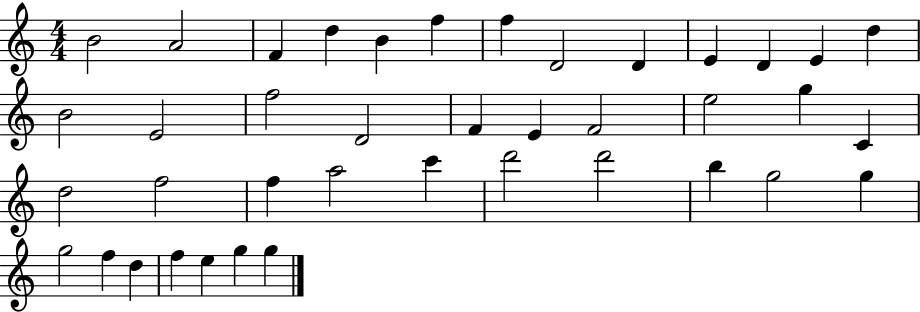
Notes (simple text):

B4/h A4/h F4/q D5/q B4/q F5/q F5/q D4/h D4/q E4/q D4/q E4/q D5/q B4/h E4/h F5/h D4/h F4/q E4/q F4/h E5/h G5/q C4/q D5/h F5/h F5/q A5/h C6/q D6/h D6/h B5/q G5/h G5/q G5/h F5/q D5/q F5/q E5/q G5/q G5/q